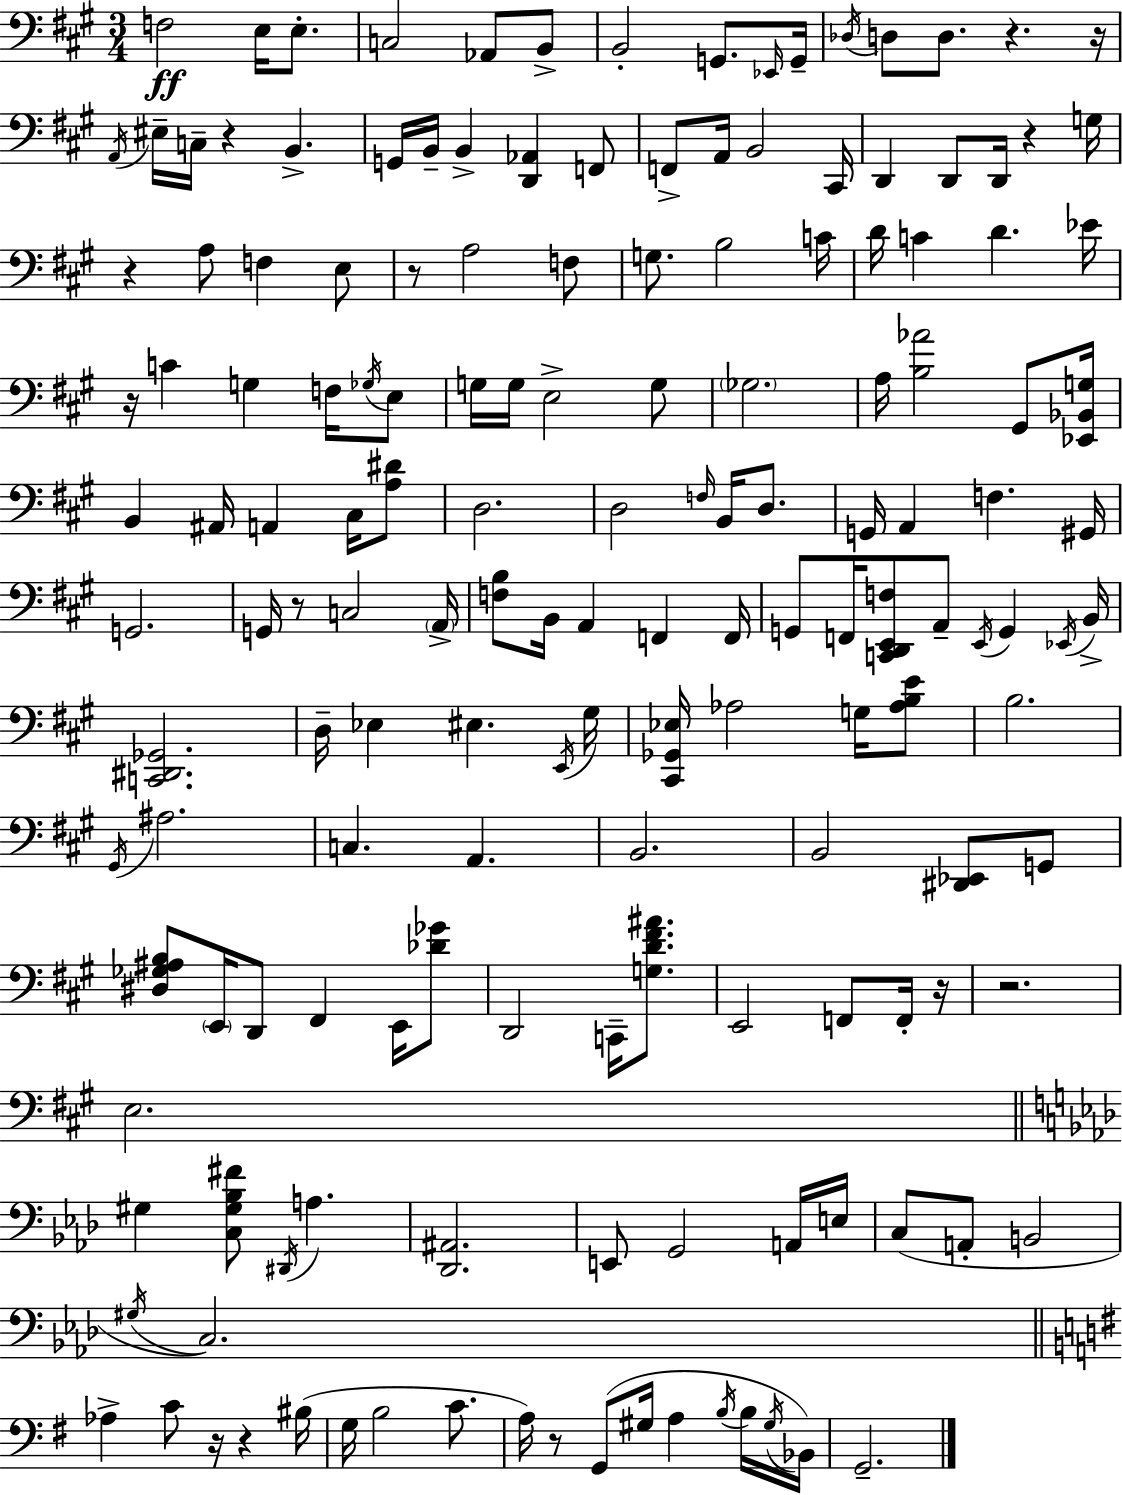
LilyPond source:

{
  \clef bass
  \numericTimeSignature
  \time 3/4
  \key a \major
  f2\ff e16 e8.-. | c2 aes,8 b,8-> | b,2-. g,8. \grace { ees,16 } g,16-- | \acciaccatura { des16 } d8 d8. r4. r16 | \break \acciaccatura { a,16 } eis16-- c16-- r4 b,4.-> | g,16 b,16-- b,4-> <d, aes,>4 f,8 | f,8-> a,16 b,2 cis,16 | d,4 d,8 d,16 r4 g16 | \break r4 a8 f4 e8 | r8 a2 f8 | g8. b2 c'16 | d'16 c'4 d'4. ees'16 | \break r16 c'4 g4 f16 \acciaccatura { ges16 } e8 | g16 g16 e2-> g8 | \parenthesize ges2. | a16 <b aes'>2 gis,8 <ees, bes, g>16 | \break b,4 ais,16 a,4 cis16 <a dis'>8 | d2. | d2 \grace { f16 } b,16 d8. | g,16 a,4 f4. gis,16 | \break g,2. | g,16 r8 c2 \parenthesize a,16-> | <f b>8 b,16 a,4 f,4 f,16 | g,8 f,16 <c, d, e, f>8 a,8-- \acciaccatura { e,16 } g,4 \acciaccatura { ees,16 } b,16-> | \break <c, dis, ges,>2. | d16-- ees4 eis4. \acciaccatura { e,16 } gis16 | <cis, ges, ees>16 aes2 g16 <aes b e'>8 | b2. | \break \acciaccatura { gis,16 } ais2. | c4. a,4. | b,2. | b,2 <dis, ees,>8 g,8 | \break <dis ges ais b>8 \parenthesize e,16 d,8 fis,4 e,16 <des' ges'>8 | d,2 c,16-- <g d' fis' ais'>8. | e,2 f,8 f,16-. r16 | r2. | \break e2. | \bar "||" \break \key f \minor gis4 <c gis bes fis'>8 \acciaccatura { dis,16 } a4. | <des, ais,>2. | e,8 g,2 a,16 e16 | c8( a,8-. b,2 | \break \acciaccatura { gis16 }) c2. | \bar "||" \break \key e \minor aes4-> c'8 r16 r4 bis16( | g16 b2 c'8. | a16) r8 g,8( gis16 a4 \acciaccatura { b16 } b16 \acciaccatura { gis16 }) bes,16 | g,2.-- | \break \bar "|."
}